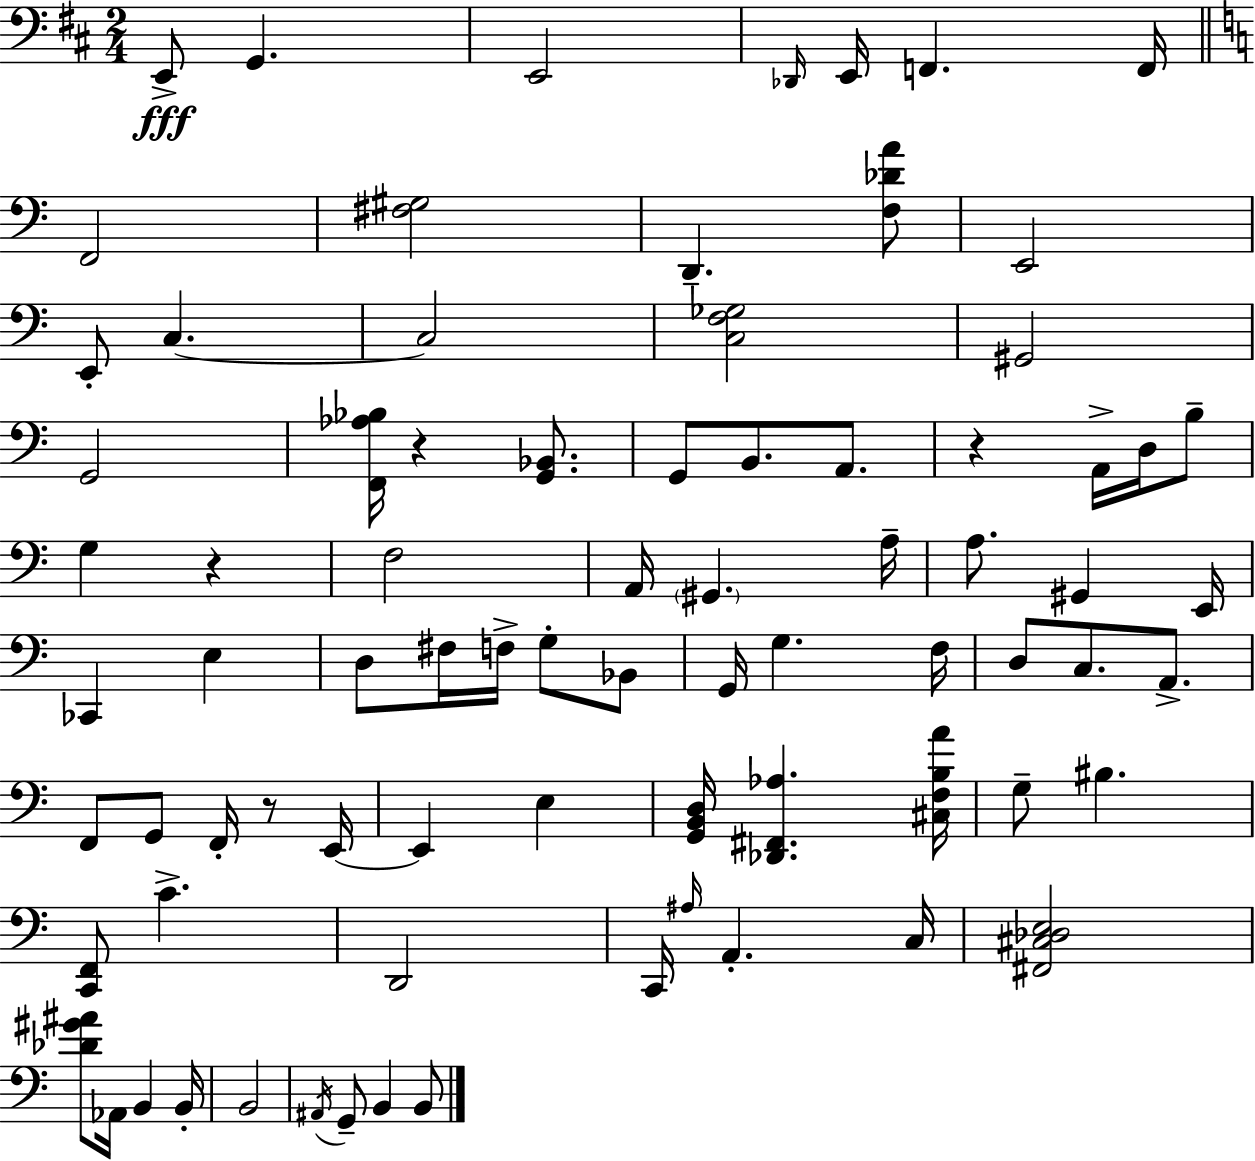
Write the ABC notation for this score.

X:1
T:
M:2/4
L:1/8
K:D clef=bass
!fff!!accent!E,, G,,3 | E,,4 | {_D,,/2} E,,/2 =F,,3 =F,,/2 ||
K:Am clef=bass
F,,4 | [^F,^G,]4 | !tenuto!D,,3 [F,_DA] | E,,4 |
.E,, C,3- | C,4 | [C,F,_G,]4 | ^G,,4 |
G,,4 | [F,,_A,_B,]/2 z2 [G,,_B,,]3/2 | G,, B,,3/2 A,,3/2 | z2 !accent!A,,/2 D,/2 !tenuto!B, |
G,2 z2 | F,4 | A,,/2 ^G,,3 !tenuto!A,/2 | A,3/2 ^G,,2 E,,/2 |
_C,,2 E,2 | D, ^F,/2 !accent!=F,/2 .G, _B,, | G,,/2 G,3 F,/2 | D, C,3/2 !accent!A,,3/2 |
F,, G,, .F,,/2 z E,,/2- | E,,2 E,2 | [G,,B,,D,]/2 [_D,,^F,,_A,]3 [^C,=F,B,=A]/2 | !tenuto!G, ^B,3 |
[C,,F,,] !accent!C3 | D,,4 | C,,/2 {^A,/2} .=A,,3 C,/2 | [^F,,^C,_D,E,]4 |
[_D^G^A] _A,,/2 B,,2 .B,,/2 | B,,4 | {/^A,,/2} !tenuto!G,, B,,2 B,, |]